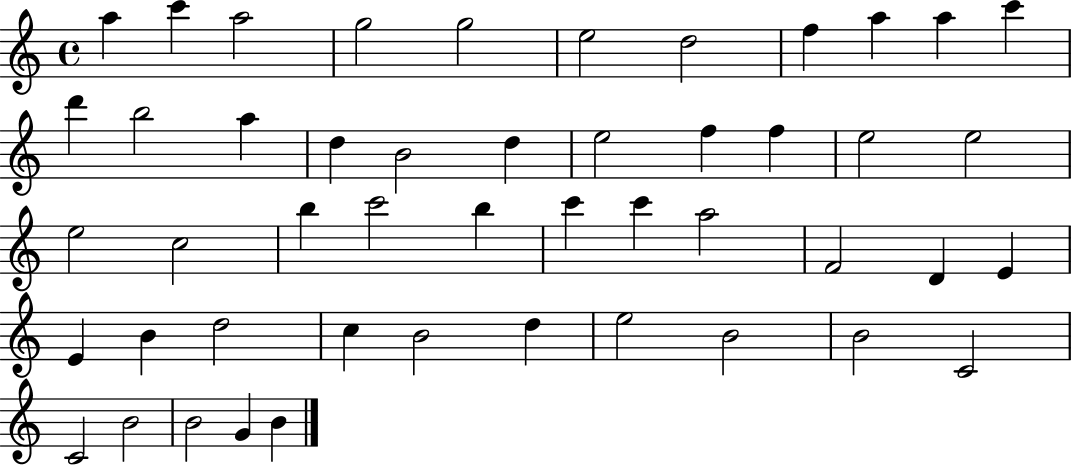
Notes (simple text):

A5/q C6/q A5/h G5/h G5/h E5/h D5/h F5/q A5/q A5/q C6/q D6/q B5/h A5/q D5/q B4/h D5/q E5/h F5/q F5/q E5/h E5/h E5/h C5/h B5/q C6/h B5/q C6/q C6/q A5/h F4/h D4/q E4/q E4/q B4/q D5/h C5/q B4/h D5/q E5/h B4/h B4/h C4/h C4/h B4/h B4/h G4/q B4/q